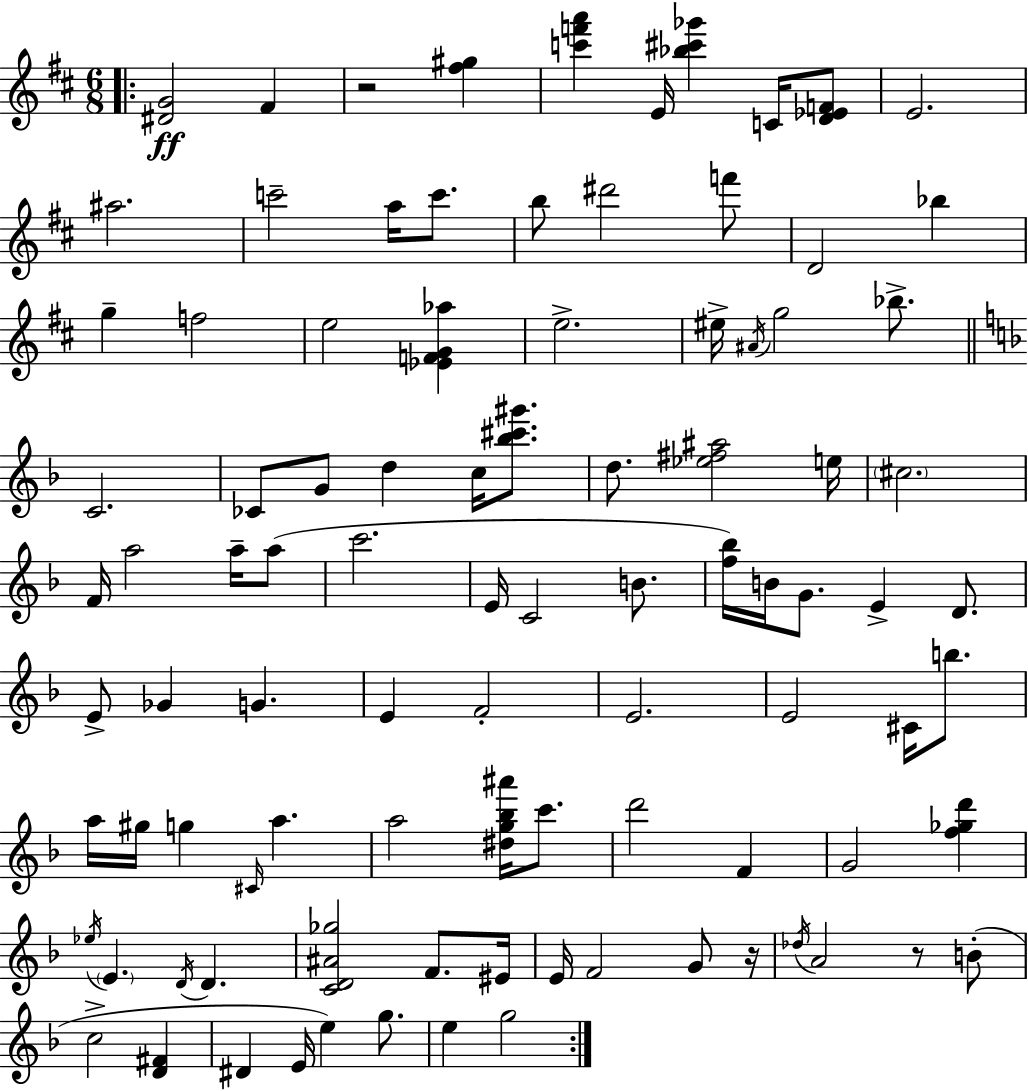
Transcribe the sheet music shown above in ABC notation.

X:1
T:
M:6/8
L:1/8
K:D
|: !ff![^DG]4 F2 | z4 [f^g]2 | [=c'=f'a']2 E/2 [_b^c'_g']2 =C/2 [D_E=F] | E6 |
^a6 | !tenuto!=c'4 a/2 =c'3/2 | b ^d'4 =f' | D4 _b2 |
!tenuto!g2 =f4 | e4 [_E=FG_a]2 | !accent!e6 | !accent!^e/2 {/^A/2} g4 !accent!_b3/2 ||
K:Dm
C6 | _C G d2 =c/2 [b^c'^g']3/2 | d3/2 [_e^f^a]4 =e/2 | ^c6 |
F/2 a4 !tenuto!a/2 (a | c'6 | E/2 C4 =B3/2 | [fb]/2) =B/2 G3/2 !accent!E2 D3/2 |
!accent!E _G2 =G3 | E2 .F4 | E6 | E4 ^C/2 =b3/2 |
a/2 ^g/2 =g2 {^C/2} a3 | a4 [^dgb^a']/2 c'3/2 | d'4 F2 | G4 [f_gd']2 |
{/_e/2} =E3 {/D/2} D3 | [CD^A_g]4 F3/2 ^E/2 | E/2 F4 G z/2 | {/_d/2} A4 z (.=B |
!accent!c4 [D^F]2 | ^D2 E/2 e2) g3/2 | e2 g4 :|